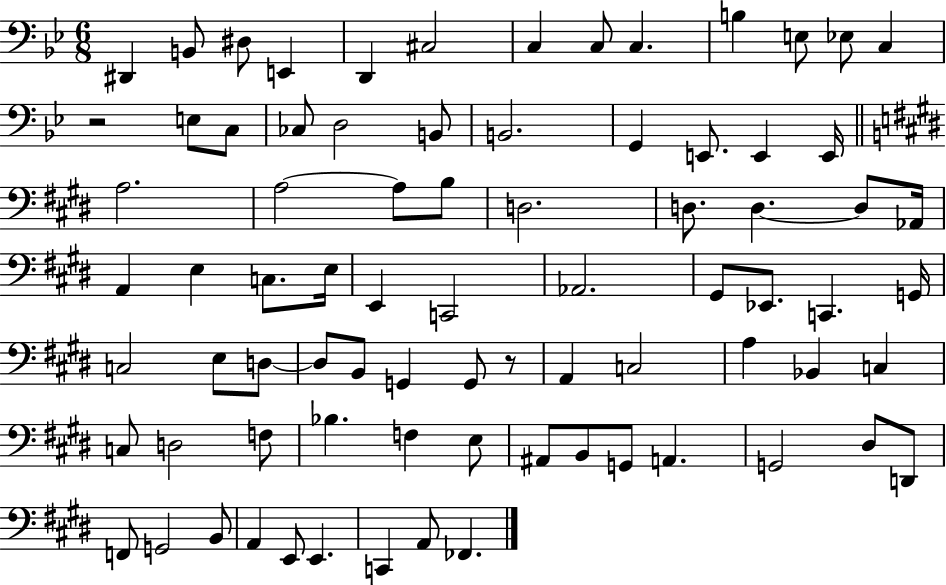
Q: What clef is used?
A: bass